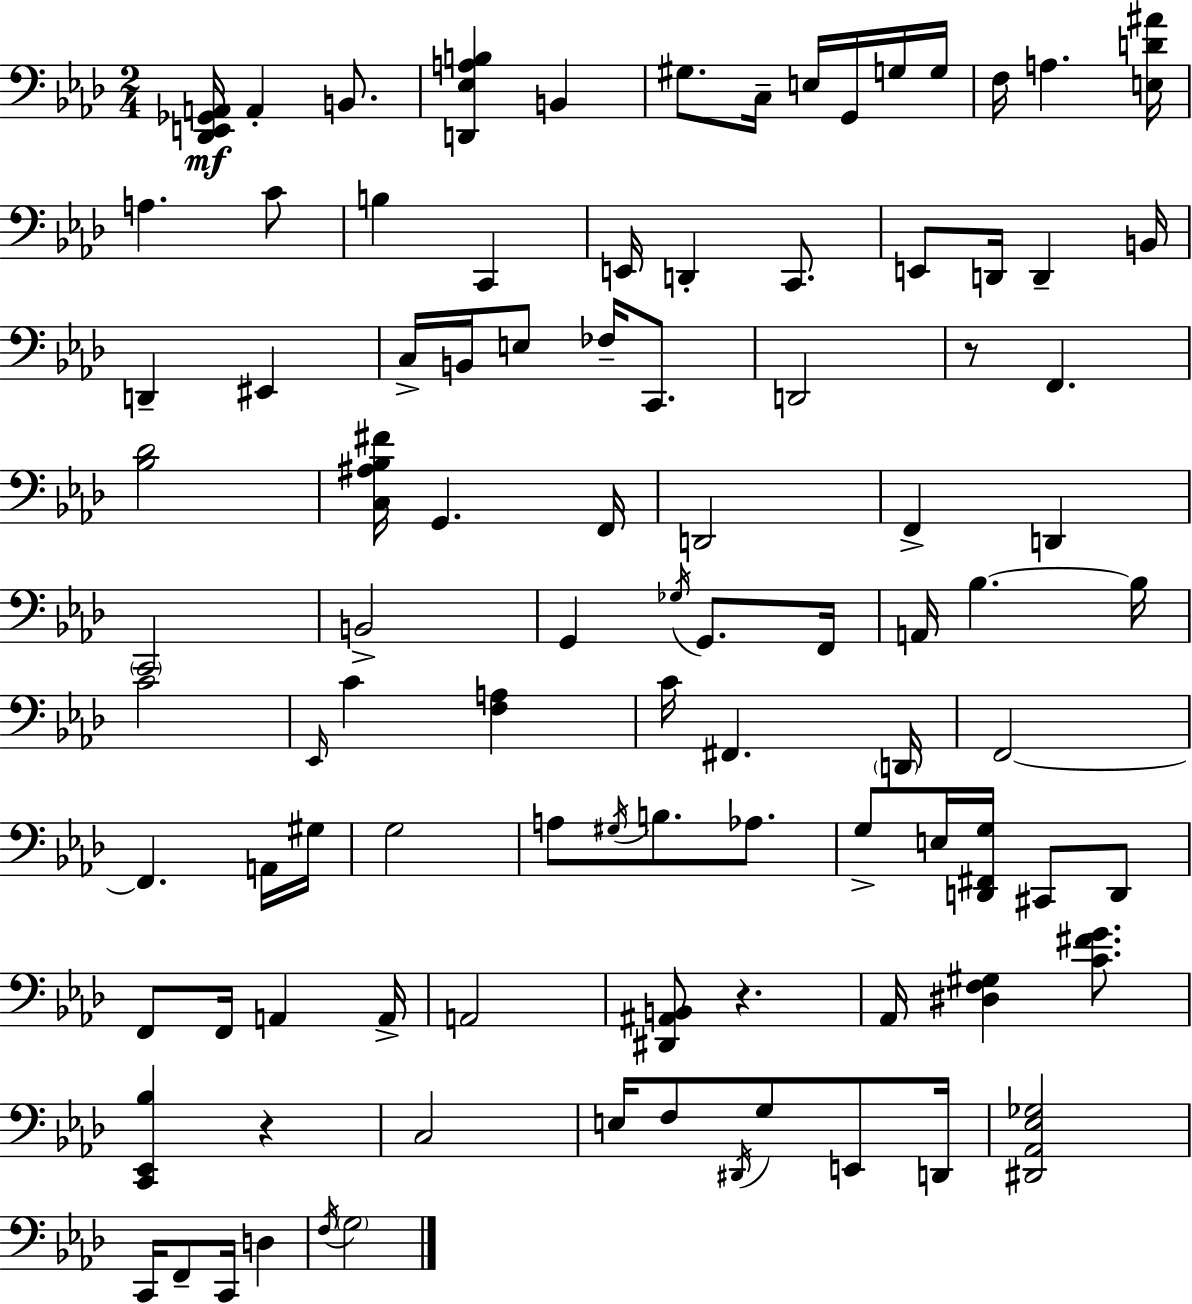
{
  \clef bass
  \numericTimeSignature
  \time 2/4
  \key aes \major
  <des, e, ges, a,>16\mf a,4-. b,8. | <d, ees a b>4 b,4 | gis8. c16-- e16 g,16 g16 g16 | f16 a4. <e d' ais'>16 | \break a4. c'8 | b4 c,4 | e,16 d,4-. c,8. | e,8 d,16 d,4-- b,16 | \break d,4-- eis,4 | c16-> b,16 e8 fes16-- c,8. | d,2 | r8 f,4. | \break <bes des'>2 | <c ais bes fis'>16 g,4. f,16 | d,2 | f,4-> d,4 | \break \parenthesize c,2 | b,2-> | g,4 \acciaccatura { ges16 } g,8. f,16 | a,16 bes4.~ bes16 | \break c'2 | \grace { ees,16 } c'4 <f a>4 | c'16 fis,4. \parenthesize d,16 | f,2~ | \break f,4. a,16 gis16 | g2 | a8 \acciaccatura { gis16 } b8. aes8. | g8-> e16 <d, fis, g>16 cis,8 d,8 | \break f,8 f,16 a,4 a,16-> | a,2 | <dis, ais, b,>8 r4. | aes,16 <dis f gis>4 <c' fis' g'>8. | \break <c, ees, bes>4 r4 | c2 | e16 f8 \acciaccatura { dis,16 } g8 e,8 d,16 | <dis, aes, ees ges>2 | \break c,16 f,8-- c,16 d4 | \acciaccatura { f16 } \parenthesize g2 | \bar "|."
}